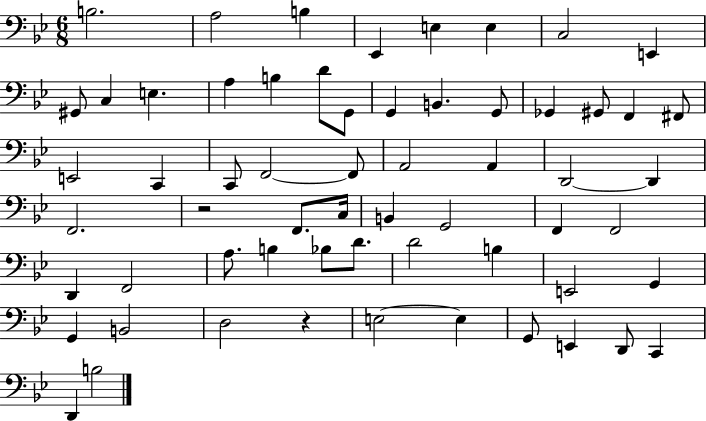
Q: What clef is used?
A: bass